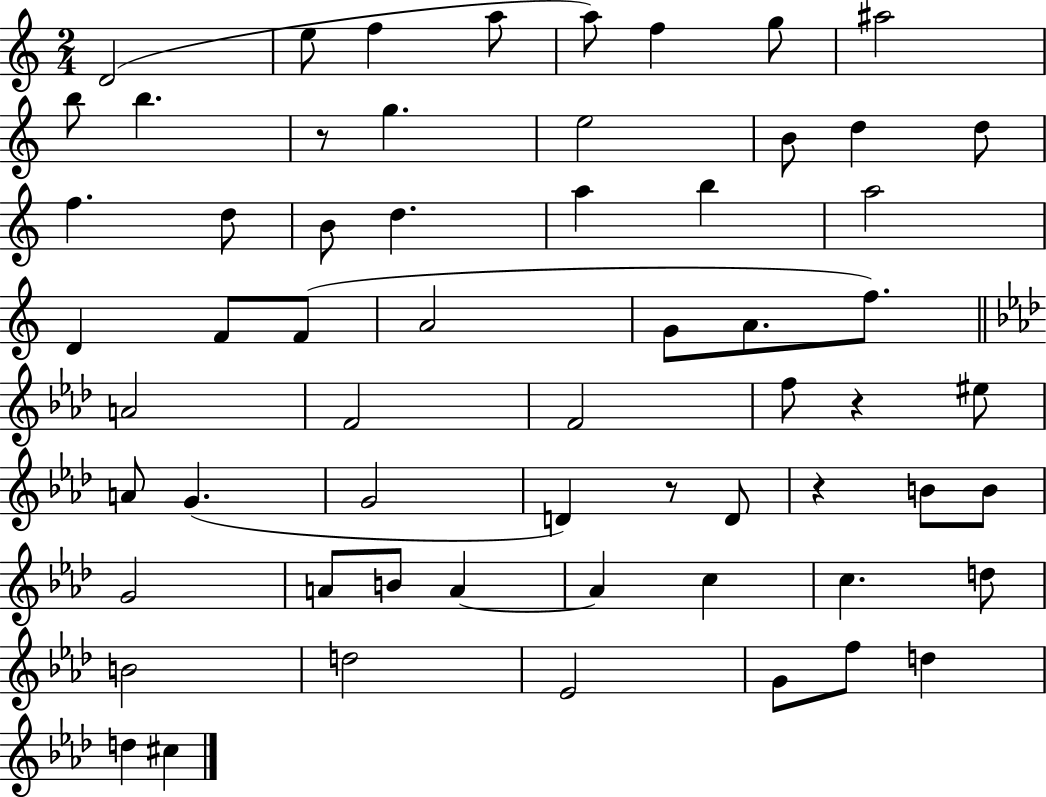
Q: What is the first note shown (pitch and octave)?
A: D4